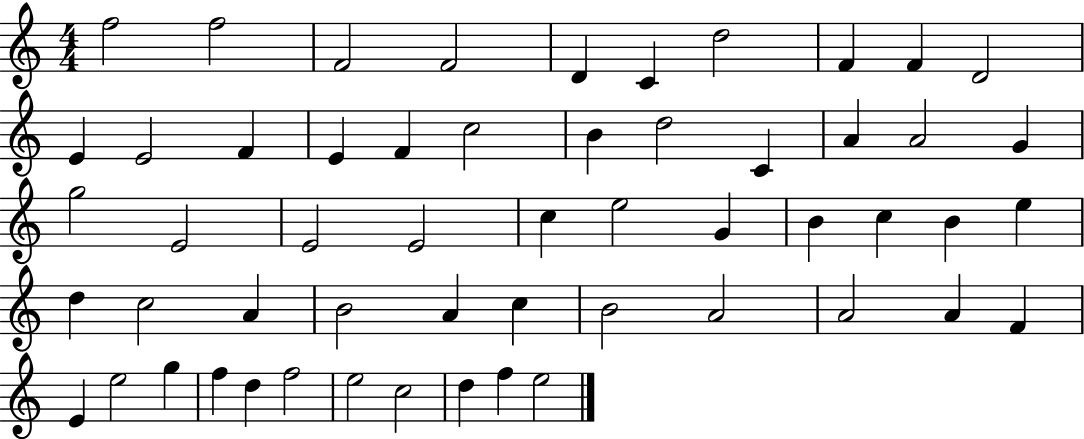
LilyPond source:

{
  \clef treble
  \numericTimeSignature
  \time 4/4
  \key c \major
  f''2 f''2 | f'2 f'2 | d'4 c'4 d''2 | f'4 f'4 d'2 | \break e'4 e'2 f'4 | e'4 f'4 c''2 | b'4 d''2 c'4 | a'4 a'2 g'4 | \break g''2 e'2 | e'2 e'2 | c''4 e''2 g'4 | b'4 c''4 b'4 e''4 | \break d''4 c''2 a'4 | b'2 a'4 c''4 | b'2 a'2 | a'2 a'4 f'4 | \break e'4 e''2 g''4 | f''4 d''4 f''2 | e''2 c''2 | d''4 f''4 e''2 | \break \bar "|."
}